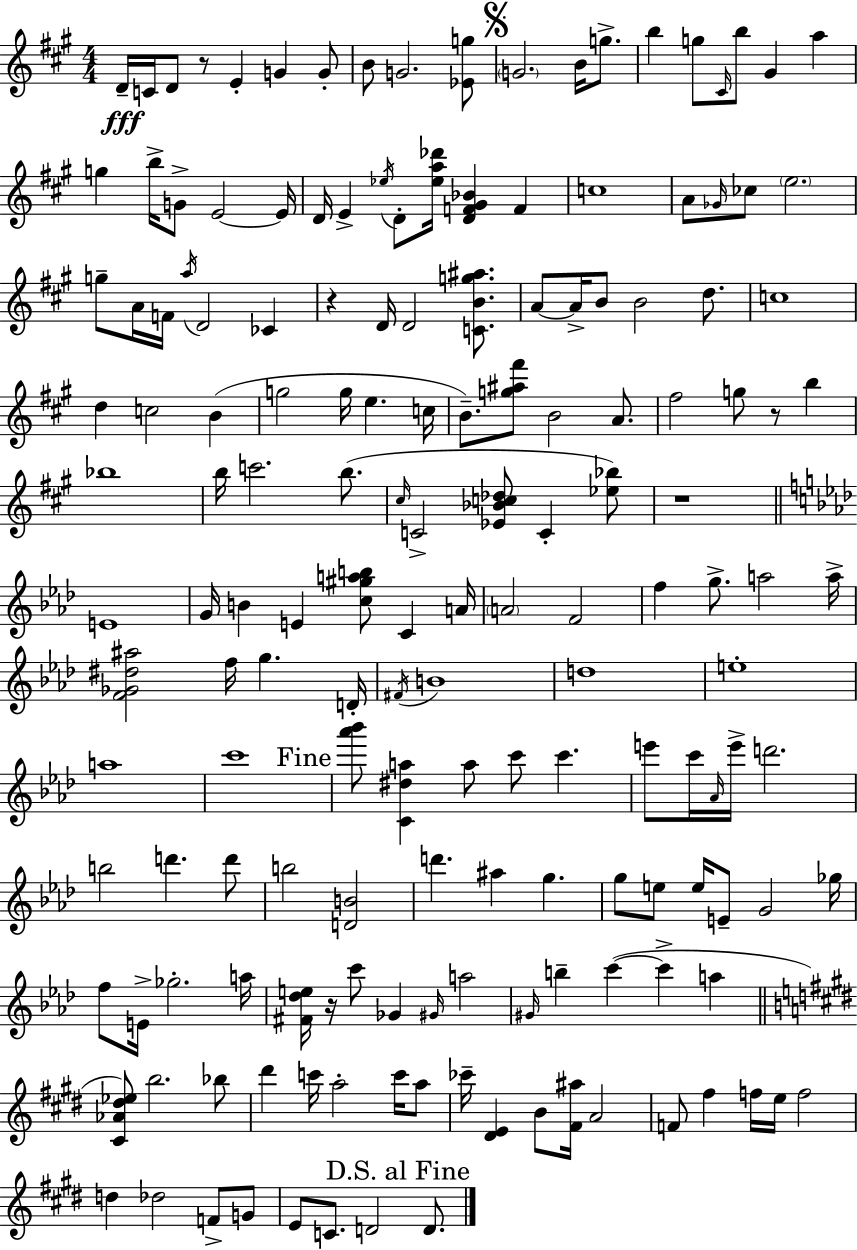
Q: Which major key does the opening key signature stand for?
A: A major